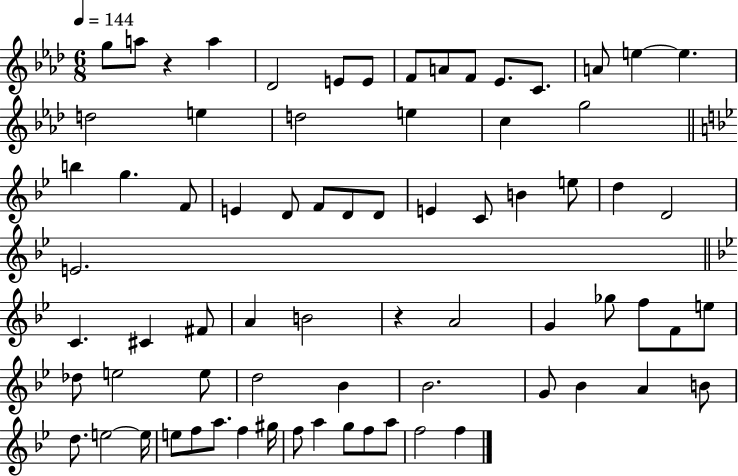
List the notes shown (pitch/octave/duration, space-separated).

G5/e A5/e R/q A5/q Db4/h E4/e E4/e F4/e A4/e F4/e Eb4/e. C4/e. A4/e E5/q E5/q. D5/h E5/q D5/h E5/q C5/q G5/h B5/q G5/q. F4/e E4/q D4/e F4/e D4/e D4/e E4/q C4/e B4/q E5/e D5/q D4/h E4/h. C4/q. C#4/q F#4/e A4/q B4/h R/q A4/h G4/q Gb5/e F5/e F4/e E5/e Db5/e E5/h E5/e D5/h Bb4/q Bb4/h. G4/e Bb4/q A4/q B4/e D5/e. E5/h E5/s E5/e F5/e A5/e. F5/q G#5/s F5/e A5/q G5/e F5/e A5/e F5/h F5/q